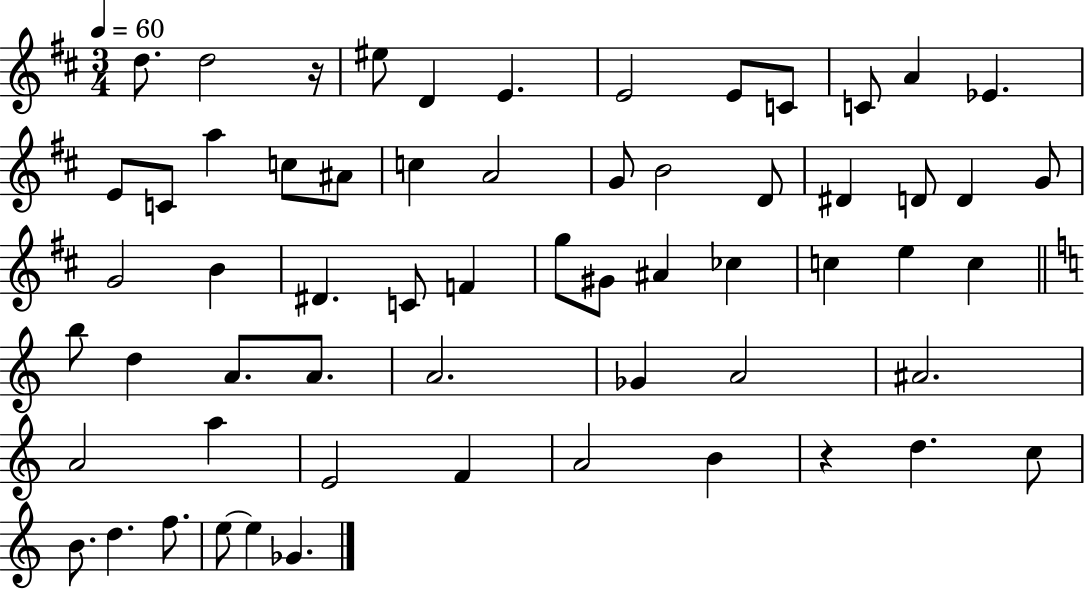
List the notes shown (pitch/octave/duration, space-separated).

D5/e. D5/h R/s E#5/e D4/q E4/q. E4/h E4/e C4/e C4/e A4/q Eb4/q. E4/e C4/e A5/q C5/e A#4/e C5/q A4/h G4/e B4/h D4/e D#4/q D4/e D4/q G4/e G4/h B4/q D#4/q. C4/e F4/q G5/e G#4/e A#4/q Cb5/q C5/q E5/q C5/q B5/e D5/q A4/e. A4/e. A4/h. Gb4/q A4/h A#4/h. A4/h A5/q E4/h F4/q A4/h B4/q R/q D5/q. C5/e B4/e. D5/q. F5/e. E5/e E5/q Gb4/q.